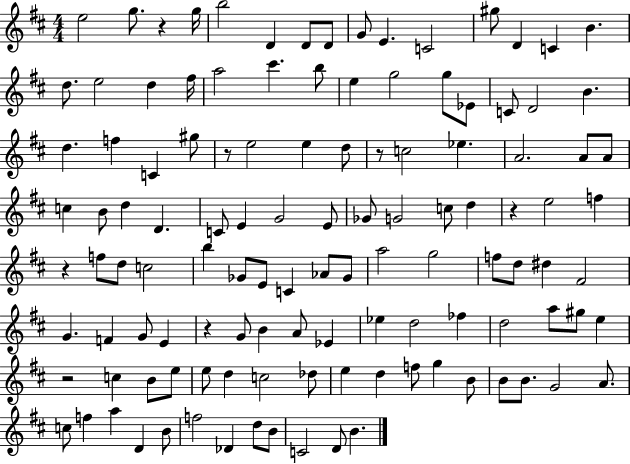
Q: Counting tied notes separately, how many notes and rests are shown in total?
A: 119